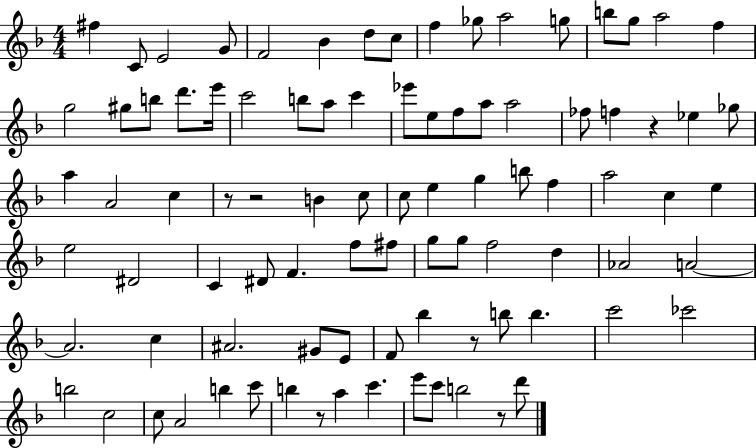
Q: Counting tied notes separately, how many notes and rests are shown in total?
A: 90